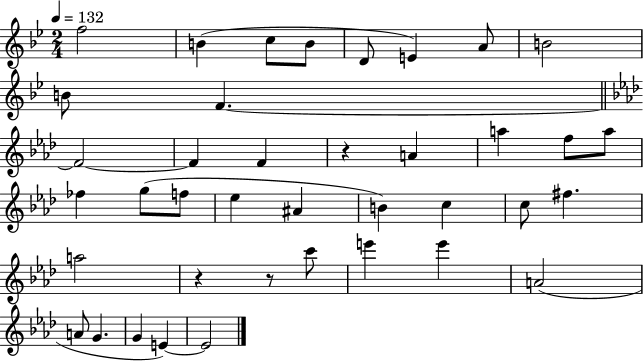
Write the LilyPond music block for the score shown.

{
  \clef treble
  \numericTimeSignature
  \time 2/4
  \key bes \major
  \tempo 4 = 132
  f''2 | b'4( c''8 b'8 | d'8 e'4) a'8 | b'2 | \break b'8 f'4.~ | \bar "||" \break \key aes \major f'2~ | f'4 f'4 | r4 a'4 | a''4 f''8 a''8 | \break fes''4 g''8( f''8 | ees''4 ais'4 | b'4) c''4 | c''8 fis''4. | \break a''2 | r4 r8 c'''8 | e'''4 e'''4 | a'2( | \break a'8 g'4. | g'4 e'4~) | e'2 | \bar "|."
}